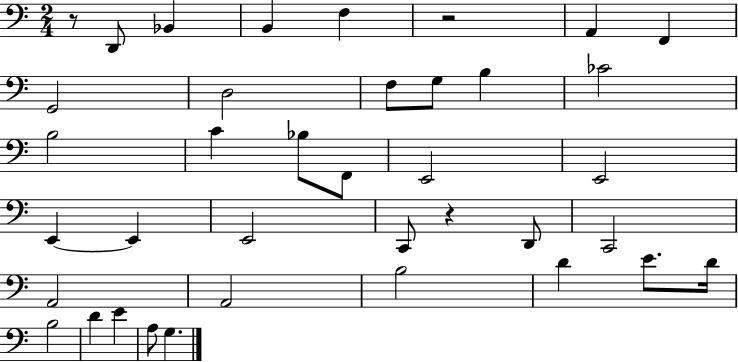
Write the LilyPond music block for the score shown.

{
  \clef bass
  \numericTimeSignature
  \time 2/4
  \key c \major
  r8 d,8 bes,4 | b,4 f4 | r2 | a,4 f,4 | \break g,2 | d2 | f8 g8 b4 | ces'2 | \break b2 | c'4 bes8 f,8 | e,2 | e,2 | \break e,4~ e,4 | e,2 | c,8 r4 d,8 | c,2 | \break a,2 | a,2 | b2 | d'4 e'8. d'16 | \break b2 | d'4 e'4 | a8 g4. | \bar "|."
}